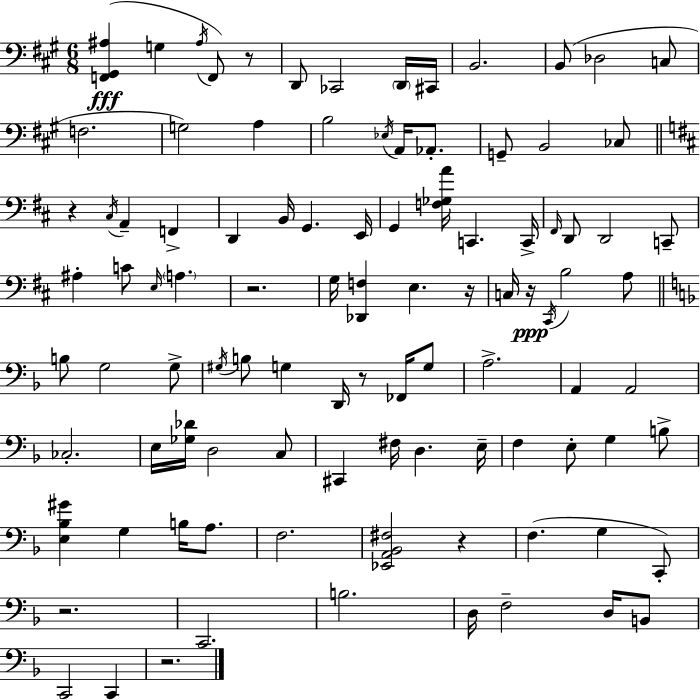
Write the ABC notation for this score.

X:1
T:
M:6/8
L:1/8
K:A clef=bass
(!fff![=F,,G,,^A,]2 =G,2 {/^A,/2} =F,,) z | D,, _C,,4 D,,/2 ^C,,/2 | B,,6 | (B,, _D,4 =C, |
=F,6 | =G,4) A,2 | B,4 {/_E,/2} A,,/2 ._A,,3/2 | !tenuto!=G,, B,,4 _C, ||
K:Bm clef=bass
z2 {/C,/2} !tenuto!A,,2 !accent!=F,,2 | D,,2 B,,/2 G,,3 E,,/2 | G,,2 [=F,_G,A]/2 =C,,3 !accent!=C,,/2 | {F,,/2} D,, D,,4 !tenuto!=C,, |
.^A,2 =C {E,/2} =A,3 | z6 | G,/2 [_D,,=F,]2 E,3 z/2 | =C,/2 !ppp!z/2 {/^C,,/2} B,4 A, ||
K:Dm clef=bass
=B, G,4 !accent!G, | {/^G,/2} =B, =G,2 D,,/2 z _F,,/2 =G, | !accent!A,6 | A,,2 A,,4 |
._C,6 | E,/2 [_G,_D]/2 =D,4 C, | ^C,,2 ^F,/2 D,3 !tenuto!E,/2 | F,2 .E, G,2 !accent!=B, |
[E,B,^G]2 =G,2 =B,/2 A,3/2 | F,6 | [_E,,A,,B,,^F,]4 z2 | (F,3 G,2 .C,,) |
z6 | C,,6 | =B,6 | D,/2 !tenuto!F,4 D,/2 =B,, |
C,,4 C,,2 | z6 |]